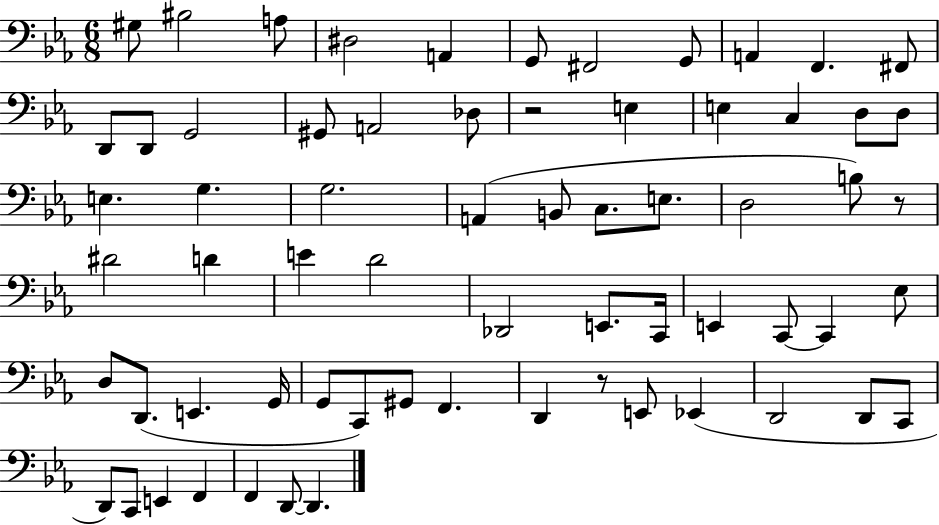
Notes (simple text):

G#3/e B#3/h A3/e D#3/h A2/q G2/e F#2/h G2/e A2/q F2/q. F#2/e D2/e D2/e G2/h G#2/e A2/h Db3/e R/h E3/q E3/q C3/q D3/e D3/e E3/q. G3/q. G3/h. A2/q B2/e C3/e. E3/e. D3/h B3/e R/e D#4/h D4/q E4/q D4/h Db2/h E2/e. C2/s E2/q C2/e C2/q Eb3/e D3/e D2/e. E2/q. G2/s G2/e C2/e G#2/e F2/q. D2/q R/e E2/e Eb2/q D2/h D2/e C2/e D2/e C2/e E2/q F2/q F2/q D2/e D2/q.